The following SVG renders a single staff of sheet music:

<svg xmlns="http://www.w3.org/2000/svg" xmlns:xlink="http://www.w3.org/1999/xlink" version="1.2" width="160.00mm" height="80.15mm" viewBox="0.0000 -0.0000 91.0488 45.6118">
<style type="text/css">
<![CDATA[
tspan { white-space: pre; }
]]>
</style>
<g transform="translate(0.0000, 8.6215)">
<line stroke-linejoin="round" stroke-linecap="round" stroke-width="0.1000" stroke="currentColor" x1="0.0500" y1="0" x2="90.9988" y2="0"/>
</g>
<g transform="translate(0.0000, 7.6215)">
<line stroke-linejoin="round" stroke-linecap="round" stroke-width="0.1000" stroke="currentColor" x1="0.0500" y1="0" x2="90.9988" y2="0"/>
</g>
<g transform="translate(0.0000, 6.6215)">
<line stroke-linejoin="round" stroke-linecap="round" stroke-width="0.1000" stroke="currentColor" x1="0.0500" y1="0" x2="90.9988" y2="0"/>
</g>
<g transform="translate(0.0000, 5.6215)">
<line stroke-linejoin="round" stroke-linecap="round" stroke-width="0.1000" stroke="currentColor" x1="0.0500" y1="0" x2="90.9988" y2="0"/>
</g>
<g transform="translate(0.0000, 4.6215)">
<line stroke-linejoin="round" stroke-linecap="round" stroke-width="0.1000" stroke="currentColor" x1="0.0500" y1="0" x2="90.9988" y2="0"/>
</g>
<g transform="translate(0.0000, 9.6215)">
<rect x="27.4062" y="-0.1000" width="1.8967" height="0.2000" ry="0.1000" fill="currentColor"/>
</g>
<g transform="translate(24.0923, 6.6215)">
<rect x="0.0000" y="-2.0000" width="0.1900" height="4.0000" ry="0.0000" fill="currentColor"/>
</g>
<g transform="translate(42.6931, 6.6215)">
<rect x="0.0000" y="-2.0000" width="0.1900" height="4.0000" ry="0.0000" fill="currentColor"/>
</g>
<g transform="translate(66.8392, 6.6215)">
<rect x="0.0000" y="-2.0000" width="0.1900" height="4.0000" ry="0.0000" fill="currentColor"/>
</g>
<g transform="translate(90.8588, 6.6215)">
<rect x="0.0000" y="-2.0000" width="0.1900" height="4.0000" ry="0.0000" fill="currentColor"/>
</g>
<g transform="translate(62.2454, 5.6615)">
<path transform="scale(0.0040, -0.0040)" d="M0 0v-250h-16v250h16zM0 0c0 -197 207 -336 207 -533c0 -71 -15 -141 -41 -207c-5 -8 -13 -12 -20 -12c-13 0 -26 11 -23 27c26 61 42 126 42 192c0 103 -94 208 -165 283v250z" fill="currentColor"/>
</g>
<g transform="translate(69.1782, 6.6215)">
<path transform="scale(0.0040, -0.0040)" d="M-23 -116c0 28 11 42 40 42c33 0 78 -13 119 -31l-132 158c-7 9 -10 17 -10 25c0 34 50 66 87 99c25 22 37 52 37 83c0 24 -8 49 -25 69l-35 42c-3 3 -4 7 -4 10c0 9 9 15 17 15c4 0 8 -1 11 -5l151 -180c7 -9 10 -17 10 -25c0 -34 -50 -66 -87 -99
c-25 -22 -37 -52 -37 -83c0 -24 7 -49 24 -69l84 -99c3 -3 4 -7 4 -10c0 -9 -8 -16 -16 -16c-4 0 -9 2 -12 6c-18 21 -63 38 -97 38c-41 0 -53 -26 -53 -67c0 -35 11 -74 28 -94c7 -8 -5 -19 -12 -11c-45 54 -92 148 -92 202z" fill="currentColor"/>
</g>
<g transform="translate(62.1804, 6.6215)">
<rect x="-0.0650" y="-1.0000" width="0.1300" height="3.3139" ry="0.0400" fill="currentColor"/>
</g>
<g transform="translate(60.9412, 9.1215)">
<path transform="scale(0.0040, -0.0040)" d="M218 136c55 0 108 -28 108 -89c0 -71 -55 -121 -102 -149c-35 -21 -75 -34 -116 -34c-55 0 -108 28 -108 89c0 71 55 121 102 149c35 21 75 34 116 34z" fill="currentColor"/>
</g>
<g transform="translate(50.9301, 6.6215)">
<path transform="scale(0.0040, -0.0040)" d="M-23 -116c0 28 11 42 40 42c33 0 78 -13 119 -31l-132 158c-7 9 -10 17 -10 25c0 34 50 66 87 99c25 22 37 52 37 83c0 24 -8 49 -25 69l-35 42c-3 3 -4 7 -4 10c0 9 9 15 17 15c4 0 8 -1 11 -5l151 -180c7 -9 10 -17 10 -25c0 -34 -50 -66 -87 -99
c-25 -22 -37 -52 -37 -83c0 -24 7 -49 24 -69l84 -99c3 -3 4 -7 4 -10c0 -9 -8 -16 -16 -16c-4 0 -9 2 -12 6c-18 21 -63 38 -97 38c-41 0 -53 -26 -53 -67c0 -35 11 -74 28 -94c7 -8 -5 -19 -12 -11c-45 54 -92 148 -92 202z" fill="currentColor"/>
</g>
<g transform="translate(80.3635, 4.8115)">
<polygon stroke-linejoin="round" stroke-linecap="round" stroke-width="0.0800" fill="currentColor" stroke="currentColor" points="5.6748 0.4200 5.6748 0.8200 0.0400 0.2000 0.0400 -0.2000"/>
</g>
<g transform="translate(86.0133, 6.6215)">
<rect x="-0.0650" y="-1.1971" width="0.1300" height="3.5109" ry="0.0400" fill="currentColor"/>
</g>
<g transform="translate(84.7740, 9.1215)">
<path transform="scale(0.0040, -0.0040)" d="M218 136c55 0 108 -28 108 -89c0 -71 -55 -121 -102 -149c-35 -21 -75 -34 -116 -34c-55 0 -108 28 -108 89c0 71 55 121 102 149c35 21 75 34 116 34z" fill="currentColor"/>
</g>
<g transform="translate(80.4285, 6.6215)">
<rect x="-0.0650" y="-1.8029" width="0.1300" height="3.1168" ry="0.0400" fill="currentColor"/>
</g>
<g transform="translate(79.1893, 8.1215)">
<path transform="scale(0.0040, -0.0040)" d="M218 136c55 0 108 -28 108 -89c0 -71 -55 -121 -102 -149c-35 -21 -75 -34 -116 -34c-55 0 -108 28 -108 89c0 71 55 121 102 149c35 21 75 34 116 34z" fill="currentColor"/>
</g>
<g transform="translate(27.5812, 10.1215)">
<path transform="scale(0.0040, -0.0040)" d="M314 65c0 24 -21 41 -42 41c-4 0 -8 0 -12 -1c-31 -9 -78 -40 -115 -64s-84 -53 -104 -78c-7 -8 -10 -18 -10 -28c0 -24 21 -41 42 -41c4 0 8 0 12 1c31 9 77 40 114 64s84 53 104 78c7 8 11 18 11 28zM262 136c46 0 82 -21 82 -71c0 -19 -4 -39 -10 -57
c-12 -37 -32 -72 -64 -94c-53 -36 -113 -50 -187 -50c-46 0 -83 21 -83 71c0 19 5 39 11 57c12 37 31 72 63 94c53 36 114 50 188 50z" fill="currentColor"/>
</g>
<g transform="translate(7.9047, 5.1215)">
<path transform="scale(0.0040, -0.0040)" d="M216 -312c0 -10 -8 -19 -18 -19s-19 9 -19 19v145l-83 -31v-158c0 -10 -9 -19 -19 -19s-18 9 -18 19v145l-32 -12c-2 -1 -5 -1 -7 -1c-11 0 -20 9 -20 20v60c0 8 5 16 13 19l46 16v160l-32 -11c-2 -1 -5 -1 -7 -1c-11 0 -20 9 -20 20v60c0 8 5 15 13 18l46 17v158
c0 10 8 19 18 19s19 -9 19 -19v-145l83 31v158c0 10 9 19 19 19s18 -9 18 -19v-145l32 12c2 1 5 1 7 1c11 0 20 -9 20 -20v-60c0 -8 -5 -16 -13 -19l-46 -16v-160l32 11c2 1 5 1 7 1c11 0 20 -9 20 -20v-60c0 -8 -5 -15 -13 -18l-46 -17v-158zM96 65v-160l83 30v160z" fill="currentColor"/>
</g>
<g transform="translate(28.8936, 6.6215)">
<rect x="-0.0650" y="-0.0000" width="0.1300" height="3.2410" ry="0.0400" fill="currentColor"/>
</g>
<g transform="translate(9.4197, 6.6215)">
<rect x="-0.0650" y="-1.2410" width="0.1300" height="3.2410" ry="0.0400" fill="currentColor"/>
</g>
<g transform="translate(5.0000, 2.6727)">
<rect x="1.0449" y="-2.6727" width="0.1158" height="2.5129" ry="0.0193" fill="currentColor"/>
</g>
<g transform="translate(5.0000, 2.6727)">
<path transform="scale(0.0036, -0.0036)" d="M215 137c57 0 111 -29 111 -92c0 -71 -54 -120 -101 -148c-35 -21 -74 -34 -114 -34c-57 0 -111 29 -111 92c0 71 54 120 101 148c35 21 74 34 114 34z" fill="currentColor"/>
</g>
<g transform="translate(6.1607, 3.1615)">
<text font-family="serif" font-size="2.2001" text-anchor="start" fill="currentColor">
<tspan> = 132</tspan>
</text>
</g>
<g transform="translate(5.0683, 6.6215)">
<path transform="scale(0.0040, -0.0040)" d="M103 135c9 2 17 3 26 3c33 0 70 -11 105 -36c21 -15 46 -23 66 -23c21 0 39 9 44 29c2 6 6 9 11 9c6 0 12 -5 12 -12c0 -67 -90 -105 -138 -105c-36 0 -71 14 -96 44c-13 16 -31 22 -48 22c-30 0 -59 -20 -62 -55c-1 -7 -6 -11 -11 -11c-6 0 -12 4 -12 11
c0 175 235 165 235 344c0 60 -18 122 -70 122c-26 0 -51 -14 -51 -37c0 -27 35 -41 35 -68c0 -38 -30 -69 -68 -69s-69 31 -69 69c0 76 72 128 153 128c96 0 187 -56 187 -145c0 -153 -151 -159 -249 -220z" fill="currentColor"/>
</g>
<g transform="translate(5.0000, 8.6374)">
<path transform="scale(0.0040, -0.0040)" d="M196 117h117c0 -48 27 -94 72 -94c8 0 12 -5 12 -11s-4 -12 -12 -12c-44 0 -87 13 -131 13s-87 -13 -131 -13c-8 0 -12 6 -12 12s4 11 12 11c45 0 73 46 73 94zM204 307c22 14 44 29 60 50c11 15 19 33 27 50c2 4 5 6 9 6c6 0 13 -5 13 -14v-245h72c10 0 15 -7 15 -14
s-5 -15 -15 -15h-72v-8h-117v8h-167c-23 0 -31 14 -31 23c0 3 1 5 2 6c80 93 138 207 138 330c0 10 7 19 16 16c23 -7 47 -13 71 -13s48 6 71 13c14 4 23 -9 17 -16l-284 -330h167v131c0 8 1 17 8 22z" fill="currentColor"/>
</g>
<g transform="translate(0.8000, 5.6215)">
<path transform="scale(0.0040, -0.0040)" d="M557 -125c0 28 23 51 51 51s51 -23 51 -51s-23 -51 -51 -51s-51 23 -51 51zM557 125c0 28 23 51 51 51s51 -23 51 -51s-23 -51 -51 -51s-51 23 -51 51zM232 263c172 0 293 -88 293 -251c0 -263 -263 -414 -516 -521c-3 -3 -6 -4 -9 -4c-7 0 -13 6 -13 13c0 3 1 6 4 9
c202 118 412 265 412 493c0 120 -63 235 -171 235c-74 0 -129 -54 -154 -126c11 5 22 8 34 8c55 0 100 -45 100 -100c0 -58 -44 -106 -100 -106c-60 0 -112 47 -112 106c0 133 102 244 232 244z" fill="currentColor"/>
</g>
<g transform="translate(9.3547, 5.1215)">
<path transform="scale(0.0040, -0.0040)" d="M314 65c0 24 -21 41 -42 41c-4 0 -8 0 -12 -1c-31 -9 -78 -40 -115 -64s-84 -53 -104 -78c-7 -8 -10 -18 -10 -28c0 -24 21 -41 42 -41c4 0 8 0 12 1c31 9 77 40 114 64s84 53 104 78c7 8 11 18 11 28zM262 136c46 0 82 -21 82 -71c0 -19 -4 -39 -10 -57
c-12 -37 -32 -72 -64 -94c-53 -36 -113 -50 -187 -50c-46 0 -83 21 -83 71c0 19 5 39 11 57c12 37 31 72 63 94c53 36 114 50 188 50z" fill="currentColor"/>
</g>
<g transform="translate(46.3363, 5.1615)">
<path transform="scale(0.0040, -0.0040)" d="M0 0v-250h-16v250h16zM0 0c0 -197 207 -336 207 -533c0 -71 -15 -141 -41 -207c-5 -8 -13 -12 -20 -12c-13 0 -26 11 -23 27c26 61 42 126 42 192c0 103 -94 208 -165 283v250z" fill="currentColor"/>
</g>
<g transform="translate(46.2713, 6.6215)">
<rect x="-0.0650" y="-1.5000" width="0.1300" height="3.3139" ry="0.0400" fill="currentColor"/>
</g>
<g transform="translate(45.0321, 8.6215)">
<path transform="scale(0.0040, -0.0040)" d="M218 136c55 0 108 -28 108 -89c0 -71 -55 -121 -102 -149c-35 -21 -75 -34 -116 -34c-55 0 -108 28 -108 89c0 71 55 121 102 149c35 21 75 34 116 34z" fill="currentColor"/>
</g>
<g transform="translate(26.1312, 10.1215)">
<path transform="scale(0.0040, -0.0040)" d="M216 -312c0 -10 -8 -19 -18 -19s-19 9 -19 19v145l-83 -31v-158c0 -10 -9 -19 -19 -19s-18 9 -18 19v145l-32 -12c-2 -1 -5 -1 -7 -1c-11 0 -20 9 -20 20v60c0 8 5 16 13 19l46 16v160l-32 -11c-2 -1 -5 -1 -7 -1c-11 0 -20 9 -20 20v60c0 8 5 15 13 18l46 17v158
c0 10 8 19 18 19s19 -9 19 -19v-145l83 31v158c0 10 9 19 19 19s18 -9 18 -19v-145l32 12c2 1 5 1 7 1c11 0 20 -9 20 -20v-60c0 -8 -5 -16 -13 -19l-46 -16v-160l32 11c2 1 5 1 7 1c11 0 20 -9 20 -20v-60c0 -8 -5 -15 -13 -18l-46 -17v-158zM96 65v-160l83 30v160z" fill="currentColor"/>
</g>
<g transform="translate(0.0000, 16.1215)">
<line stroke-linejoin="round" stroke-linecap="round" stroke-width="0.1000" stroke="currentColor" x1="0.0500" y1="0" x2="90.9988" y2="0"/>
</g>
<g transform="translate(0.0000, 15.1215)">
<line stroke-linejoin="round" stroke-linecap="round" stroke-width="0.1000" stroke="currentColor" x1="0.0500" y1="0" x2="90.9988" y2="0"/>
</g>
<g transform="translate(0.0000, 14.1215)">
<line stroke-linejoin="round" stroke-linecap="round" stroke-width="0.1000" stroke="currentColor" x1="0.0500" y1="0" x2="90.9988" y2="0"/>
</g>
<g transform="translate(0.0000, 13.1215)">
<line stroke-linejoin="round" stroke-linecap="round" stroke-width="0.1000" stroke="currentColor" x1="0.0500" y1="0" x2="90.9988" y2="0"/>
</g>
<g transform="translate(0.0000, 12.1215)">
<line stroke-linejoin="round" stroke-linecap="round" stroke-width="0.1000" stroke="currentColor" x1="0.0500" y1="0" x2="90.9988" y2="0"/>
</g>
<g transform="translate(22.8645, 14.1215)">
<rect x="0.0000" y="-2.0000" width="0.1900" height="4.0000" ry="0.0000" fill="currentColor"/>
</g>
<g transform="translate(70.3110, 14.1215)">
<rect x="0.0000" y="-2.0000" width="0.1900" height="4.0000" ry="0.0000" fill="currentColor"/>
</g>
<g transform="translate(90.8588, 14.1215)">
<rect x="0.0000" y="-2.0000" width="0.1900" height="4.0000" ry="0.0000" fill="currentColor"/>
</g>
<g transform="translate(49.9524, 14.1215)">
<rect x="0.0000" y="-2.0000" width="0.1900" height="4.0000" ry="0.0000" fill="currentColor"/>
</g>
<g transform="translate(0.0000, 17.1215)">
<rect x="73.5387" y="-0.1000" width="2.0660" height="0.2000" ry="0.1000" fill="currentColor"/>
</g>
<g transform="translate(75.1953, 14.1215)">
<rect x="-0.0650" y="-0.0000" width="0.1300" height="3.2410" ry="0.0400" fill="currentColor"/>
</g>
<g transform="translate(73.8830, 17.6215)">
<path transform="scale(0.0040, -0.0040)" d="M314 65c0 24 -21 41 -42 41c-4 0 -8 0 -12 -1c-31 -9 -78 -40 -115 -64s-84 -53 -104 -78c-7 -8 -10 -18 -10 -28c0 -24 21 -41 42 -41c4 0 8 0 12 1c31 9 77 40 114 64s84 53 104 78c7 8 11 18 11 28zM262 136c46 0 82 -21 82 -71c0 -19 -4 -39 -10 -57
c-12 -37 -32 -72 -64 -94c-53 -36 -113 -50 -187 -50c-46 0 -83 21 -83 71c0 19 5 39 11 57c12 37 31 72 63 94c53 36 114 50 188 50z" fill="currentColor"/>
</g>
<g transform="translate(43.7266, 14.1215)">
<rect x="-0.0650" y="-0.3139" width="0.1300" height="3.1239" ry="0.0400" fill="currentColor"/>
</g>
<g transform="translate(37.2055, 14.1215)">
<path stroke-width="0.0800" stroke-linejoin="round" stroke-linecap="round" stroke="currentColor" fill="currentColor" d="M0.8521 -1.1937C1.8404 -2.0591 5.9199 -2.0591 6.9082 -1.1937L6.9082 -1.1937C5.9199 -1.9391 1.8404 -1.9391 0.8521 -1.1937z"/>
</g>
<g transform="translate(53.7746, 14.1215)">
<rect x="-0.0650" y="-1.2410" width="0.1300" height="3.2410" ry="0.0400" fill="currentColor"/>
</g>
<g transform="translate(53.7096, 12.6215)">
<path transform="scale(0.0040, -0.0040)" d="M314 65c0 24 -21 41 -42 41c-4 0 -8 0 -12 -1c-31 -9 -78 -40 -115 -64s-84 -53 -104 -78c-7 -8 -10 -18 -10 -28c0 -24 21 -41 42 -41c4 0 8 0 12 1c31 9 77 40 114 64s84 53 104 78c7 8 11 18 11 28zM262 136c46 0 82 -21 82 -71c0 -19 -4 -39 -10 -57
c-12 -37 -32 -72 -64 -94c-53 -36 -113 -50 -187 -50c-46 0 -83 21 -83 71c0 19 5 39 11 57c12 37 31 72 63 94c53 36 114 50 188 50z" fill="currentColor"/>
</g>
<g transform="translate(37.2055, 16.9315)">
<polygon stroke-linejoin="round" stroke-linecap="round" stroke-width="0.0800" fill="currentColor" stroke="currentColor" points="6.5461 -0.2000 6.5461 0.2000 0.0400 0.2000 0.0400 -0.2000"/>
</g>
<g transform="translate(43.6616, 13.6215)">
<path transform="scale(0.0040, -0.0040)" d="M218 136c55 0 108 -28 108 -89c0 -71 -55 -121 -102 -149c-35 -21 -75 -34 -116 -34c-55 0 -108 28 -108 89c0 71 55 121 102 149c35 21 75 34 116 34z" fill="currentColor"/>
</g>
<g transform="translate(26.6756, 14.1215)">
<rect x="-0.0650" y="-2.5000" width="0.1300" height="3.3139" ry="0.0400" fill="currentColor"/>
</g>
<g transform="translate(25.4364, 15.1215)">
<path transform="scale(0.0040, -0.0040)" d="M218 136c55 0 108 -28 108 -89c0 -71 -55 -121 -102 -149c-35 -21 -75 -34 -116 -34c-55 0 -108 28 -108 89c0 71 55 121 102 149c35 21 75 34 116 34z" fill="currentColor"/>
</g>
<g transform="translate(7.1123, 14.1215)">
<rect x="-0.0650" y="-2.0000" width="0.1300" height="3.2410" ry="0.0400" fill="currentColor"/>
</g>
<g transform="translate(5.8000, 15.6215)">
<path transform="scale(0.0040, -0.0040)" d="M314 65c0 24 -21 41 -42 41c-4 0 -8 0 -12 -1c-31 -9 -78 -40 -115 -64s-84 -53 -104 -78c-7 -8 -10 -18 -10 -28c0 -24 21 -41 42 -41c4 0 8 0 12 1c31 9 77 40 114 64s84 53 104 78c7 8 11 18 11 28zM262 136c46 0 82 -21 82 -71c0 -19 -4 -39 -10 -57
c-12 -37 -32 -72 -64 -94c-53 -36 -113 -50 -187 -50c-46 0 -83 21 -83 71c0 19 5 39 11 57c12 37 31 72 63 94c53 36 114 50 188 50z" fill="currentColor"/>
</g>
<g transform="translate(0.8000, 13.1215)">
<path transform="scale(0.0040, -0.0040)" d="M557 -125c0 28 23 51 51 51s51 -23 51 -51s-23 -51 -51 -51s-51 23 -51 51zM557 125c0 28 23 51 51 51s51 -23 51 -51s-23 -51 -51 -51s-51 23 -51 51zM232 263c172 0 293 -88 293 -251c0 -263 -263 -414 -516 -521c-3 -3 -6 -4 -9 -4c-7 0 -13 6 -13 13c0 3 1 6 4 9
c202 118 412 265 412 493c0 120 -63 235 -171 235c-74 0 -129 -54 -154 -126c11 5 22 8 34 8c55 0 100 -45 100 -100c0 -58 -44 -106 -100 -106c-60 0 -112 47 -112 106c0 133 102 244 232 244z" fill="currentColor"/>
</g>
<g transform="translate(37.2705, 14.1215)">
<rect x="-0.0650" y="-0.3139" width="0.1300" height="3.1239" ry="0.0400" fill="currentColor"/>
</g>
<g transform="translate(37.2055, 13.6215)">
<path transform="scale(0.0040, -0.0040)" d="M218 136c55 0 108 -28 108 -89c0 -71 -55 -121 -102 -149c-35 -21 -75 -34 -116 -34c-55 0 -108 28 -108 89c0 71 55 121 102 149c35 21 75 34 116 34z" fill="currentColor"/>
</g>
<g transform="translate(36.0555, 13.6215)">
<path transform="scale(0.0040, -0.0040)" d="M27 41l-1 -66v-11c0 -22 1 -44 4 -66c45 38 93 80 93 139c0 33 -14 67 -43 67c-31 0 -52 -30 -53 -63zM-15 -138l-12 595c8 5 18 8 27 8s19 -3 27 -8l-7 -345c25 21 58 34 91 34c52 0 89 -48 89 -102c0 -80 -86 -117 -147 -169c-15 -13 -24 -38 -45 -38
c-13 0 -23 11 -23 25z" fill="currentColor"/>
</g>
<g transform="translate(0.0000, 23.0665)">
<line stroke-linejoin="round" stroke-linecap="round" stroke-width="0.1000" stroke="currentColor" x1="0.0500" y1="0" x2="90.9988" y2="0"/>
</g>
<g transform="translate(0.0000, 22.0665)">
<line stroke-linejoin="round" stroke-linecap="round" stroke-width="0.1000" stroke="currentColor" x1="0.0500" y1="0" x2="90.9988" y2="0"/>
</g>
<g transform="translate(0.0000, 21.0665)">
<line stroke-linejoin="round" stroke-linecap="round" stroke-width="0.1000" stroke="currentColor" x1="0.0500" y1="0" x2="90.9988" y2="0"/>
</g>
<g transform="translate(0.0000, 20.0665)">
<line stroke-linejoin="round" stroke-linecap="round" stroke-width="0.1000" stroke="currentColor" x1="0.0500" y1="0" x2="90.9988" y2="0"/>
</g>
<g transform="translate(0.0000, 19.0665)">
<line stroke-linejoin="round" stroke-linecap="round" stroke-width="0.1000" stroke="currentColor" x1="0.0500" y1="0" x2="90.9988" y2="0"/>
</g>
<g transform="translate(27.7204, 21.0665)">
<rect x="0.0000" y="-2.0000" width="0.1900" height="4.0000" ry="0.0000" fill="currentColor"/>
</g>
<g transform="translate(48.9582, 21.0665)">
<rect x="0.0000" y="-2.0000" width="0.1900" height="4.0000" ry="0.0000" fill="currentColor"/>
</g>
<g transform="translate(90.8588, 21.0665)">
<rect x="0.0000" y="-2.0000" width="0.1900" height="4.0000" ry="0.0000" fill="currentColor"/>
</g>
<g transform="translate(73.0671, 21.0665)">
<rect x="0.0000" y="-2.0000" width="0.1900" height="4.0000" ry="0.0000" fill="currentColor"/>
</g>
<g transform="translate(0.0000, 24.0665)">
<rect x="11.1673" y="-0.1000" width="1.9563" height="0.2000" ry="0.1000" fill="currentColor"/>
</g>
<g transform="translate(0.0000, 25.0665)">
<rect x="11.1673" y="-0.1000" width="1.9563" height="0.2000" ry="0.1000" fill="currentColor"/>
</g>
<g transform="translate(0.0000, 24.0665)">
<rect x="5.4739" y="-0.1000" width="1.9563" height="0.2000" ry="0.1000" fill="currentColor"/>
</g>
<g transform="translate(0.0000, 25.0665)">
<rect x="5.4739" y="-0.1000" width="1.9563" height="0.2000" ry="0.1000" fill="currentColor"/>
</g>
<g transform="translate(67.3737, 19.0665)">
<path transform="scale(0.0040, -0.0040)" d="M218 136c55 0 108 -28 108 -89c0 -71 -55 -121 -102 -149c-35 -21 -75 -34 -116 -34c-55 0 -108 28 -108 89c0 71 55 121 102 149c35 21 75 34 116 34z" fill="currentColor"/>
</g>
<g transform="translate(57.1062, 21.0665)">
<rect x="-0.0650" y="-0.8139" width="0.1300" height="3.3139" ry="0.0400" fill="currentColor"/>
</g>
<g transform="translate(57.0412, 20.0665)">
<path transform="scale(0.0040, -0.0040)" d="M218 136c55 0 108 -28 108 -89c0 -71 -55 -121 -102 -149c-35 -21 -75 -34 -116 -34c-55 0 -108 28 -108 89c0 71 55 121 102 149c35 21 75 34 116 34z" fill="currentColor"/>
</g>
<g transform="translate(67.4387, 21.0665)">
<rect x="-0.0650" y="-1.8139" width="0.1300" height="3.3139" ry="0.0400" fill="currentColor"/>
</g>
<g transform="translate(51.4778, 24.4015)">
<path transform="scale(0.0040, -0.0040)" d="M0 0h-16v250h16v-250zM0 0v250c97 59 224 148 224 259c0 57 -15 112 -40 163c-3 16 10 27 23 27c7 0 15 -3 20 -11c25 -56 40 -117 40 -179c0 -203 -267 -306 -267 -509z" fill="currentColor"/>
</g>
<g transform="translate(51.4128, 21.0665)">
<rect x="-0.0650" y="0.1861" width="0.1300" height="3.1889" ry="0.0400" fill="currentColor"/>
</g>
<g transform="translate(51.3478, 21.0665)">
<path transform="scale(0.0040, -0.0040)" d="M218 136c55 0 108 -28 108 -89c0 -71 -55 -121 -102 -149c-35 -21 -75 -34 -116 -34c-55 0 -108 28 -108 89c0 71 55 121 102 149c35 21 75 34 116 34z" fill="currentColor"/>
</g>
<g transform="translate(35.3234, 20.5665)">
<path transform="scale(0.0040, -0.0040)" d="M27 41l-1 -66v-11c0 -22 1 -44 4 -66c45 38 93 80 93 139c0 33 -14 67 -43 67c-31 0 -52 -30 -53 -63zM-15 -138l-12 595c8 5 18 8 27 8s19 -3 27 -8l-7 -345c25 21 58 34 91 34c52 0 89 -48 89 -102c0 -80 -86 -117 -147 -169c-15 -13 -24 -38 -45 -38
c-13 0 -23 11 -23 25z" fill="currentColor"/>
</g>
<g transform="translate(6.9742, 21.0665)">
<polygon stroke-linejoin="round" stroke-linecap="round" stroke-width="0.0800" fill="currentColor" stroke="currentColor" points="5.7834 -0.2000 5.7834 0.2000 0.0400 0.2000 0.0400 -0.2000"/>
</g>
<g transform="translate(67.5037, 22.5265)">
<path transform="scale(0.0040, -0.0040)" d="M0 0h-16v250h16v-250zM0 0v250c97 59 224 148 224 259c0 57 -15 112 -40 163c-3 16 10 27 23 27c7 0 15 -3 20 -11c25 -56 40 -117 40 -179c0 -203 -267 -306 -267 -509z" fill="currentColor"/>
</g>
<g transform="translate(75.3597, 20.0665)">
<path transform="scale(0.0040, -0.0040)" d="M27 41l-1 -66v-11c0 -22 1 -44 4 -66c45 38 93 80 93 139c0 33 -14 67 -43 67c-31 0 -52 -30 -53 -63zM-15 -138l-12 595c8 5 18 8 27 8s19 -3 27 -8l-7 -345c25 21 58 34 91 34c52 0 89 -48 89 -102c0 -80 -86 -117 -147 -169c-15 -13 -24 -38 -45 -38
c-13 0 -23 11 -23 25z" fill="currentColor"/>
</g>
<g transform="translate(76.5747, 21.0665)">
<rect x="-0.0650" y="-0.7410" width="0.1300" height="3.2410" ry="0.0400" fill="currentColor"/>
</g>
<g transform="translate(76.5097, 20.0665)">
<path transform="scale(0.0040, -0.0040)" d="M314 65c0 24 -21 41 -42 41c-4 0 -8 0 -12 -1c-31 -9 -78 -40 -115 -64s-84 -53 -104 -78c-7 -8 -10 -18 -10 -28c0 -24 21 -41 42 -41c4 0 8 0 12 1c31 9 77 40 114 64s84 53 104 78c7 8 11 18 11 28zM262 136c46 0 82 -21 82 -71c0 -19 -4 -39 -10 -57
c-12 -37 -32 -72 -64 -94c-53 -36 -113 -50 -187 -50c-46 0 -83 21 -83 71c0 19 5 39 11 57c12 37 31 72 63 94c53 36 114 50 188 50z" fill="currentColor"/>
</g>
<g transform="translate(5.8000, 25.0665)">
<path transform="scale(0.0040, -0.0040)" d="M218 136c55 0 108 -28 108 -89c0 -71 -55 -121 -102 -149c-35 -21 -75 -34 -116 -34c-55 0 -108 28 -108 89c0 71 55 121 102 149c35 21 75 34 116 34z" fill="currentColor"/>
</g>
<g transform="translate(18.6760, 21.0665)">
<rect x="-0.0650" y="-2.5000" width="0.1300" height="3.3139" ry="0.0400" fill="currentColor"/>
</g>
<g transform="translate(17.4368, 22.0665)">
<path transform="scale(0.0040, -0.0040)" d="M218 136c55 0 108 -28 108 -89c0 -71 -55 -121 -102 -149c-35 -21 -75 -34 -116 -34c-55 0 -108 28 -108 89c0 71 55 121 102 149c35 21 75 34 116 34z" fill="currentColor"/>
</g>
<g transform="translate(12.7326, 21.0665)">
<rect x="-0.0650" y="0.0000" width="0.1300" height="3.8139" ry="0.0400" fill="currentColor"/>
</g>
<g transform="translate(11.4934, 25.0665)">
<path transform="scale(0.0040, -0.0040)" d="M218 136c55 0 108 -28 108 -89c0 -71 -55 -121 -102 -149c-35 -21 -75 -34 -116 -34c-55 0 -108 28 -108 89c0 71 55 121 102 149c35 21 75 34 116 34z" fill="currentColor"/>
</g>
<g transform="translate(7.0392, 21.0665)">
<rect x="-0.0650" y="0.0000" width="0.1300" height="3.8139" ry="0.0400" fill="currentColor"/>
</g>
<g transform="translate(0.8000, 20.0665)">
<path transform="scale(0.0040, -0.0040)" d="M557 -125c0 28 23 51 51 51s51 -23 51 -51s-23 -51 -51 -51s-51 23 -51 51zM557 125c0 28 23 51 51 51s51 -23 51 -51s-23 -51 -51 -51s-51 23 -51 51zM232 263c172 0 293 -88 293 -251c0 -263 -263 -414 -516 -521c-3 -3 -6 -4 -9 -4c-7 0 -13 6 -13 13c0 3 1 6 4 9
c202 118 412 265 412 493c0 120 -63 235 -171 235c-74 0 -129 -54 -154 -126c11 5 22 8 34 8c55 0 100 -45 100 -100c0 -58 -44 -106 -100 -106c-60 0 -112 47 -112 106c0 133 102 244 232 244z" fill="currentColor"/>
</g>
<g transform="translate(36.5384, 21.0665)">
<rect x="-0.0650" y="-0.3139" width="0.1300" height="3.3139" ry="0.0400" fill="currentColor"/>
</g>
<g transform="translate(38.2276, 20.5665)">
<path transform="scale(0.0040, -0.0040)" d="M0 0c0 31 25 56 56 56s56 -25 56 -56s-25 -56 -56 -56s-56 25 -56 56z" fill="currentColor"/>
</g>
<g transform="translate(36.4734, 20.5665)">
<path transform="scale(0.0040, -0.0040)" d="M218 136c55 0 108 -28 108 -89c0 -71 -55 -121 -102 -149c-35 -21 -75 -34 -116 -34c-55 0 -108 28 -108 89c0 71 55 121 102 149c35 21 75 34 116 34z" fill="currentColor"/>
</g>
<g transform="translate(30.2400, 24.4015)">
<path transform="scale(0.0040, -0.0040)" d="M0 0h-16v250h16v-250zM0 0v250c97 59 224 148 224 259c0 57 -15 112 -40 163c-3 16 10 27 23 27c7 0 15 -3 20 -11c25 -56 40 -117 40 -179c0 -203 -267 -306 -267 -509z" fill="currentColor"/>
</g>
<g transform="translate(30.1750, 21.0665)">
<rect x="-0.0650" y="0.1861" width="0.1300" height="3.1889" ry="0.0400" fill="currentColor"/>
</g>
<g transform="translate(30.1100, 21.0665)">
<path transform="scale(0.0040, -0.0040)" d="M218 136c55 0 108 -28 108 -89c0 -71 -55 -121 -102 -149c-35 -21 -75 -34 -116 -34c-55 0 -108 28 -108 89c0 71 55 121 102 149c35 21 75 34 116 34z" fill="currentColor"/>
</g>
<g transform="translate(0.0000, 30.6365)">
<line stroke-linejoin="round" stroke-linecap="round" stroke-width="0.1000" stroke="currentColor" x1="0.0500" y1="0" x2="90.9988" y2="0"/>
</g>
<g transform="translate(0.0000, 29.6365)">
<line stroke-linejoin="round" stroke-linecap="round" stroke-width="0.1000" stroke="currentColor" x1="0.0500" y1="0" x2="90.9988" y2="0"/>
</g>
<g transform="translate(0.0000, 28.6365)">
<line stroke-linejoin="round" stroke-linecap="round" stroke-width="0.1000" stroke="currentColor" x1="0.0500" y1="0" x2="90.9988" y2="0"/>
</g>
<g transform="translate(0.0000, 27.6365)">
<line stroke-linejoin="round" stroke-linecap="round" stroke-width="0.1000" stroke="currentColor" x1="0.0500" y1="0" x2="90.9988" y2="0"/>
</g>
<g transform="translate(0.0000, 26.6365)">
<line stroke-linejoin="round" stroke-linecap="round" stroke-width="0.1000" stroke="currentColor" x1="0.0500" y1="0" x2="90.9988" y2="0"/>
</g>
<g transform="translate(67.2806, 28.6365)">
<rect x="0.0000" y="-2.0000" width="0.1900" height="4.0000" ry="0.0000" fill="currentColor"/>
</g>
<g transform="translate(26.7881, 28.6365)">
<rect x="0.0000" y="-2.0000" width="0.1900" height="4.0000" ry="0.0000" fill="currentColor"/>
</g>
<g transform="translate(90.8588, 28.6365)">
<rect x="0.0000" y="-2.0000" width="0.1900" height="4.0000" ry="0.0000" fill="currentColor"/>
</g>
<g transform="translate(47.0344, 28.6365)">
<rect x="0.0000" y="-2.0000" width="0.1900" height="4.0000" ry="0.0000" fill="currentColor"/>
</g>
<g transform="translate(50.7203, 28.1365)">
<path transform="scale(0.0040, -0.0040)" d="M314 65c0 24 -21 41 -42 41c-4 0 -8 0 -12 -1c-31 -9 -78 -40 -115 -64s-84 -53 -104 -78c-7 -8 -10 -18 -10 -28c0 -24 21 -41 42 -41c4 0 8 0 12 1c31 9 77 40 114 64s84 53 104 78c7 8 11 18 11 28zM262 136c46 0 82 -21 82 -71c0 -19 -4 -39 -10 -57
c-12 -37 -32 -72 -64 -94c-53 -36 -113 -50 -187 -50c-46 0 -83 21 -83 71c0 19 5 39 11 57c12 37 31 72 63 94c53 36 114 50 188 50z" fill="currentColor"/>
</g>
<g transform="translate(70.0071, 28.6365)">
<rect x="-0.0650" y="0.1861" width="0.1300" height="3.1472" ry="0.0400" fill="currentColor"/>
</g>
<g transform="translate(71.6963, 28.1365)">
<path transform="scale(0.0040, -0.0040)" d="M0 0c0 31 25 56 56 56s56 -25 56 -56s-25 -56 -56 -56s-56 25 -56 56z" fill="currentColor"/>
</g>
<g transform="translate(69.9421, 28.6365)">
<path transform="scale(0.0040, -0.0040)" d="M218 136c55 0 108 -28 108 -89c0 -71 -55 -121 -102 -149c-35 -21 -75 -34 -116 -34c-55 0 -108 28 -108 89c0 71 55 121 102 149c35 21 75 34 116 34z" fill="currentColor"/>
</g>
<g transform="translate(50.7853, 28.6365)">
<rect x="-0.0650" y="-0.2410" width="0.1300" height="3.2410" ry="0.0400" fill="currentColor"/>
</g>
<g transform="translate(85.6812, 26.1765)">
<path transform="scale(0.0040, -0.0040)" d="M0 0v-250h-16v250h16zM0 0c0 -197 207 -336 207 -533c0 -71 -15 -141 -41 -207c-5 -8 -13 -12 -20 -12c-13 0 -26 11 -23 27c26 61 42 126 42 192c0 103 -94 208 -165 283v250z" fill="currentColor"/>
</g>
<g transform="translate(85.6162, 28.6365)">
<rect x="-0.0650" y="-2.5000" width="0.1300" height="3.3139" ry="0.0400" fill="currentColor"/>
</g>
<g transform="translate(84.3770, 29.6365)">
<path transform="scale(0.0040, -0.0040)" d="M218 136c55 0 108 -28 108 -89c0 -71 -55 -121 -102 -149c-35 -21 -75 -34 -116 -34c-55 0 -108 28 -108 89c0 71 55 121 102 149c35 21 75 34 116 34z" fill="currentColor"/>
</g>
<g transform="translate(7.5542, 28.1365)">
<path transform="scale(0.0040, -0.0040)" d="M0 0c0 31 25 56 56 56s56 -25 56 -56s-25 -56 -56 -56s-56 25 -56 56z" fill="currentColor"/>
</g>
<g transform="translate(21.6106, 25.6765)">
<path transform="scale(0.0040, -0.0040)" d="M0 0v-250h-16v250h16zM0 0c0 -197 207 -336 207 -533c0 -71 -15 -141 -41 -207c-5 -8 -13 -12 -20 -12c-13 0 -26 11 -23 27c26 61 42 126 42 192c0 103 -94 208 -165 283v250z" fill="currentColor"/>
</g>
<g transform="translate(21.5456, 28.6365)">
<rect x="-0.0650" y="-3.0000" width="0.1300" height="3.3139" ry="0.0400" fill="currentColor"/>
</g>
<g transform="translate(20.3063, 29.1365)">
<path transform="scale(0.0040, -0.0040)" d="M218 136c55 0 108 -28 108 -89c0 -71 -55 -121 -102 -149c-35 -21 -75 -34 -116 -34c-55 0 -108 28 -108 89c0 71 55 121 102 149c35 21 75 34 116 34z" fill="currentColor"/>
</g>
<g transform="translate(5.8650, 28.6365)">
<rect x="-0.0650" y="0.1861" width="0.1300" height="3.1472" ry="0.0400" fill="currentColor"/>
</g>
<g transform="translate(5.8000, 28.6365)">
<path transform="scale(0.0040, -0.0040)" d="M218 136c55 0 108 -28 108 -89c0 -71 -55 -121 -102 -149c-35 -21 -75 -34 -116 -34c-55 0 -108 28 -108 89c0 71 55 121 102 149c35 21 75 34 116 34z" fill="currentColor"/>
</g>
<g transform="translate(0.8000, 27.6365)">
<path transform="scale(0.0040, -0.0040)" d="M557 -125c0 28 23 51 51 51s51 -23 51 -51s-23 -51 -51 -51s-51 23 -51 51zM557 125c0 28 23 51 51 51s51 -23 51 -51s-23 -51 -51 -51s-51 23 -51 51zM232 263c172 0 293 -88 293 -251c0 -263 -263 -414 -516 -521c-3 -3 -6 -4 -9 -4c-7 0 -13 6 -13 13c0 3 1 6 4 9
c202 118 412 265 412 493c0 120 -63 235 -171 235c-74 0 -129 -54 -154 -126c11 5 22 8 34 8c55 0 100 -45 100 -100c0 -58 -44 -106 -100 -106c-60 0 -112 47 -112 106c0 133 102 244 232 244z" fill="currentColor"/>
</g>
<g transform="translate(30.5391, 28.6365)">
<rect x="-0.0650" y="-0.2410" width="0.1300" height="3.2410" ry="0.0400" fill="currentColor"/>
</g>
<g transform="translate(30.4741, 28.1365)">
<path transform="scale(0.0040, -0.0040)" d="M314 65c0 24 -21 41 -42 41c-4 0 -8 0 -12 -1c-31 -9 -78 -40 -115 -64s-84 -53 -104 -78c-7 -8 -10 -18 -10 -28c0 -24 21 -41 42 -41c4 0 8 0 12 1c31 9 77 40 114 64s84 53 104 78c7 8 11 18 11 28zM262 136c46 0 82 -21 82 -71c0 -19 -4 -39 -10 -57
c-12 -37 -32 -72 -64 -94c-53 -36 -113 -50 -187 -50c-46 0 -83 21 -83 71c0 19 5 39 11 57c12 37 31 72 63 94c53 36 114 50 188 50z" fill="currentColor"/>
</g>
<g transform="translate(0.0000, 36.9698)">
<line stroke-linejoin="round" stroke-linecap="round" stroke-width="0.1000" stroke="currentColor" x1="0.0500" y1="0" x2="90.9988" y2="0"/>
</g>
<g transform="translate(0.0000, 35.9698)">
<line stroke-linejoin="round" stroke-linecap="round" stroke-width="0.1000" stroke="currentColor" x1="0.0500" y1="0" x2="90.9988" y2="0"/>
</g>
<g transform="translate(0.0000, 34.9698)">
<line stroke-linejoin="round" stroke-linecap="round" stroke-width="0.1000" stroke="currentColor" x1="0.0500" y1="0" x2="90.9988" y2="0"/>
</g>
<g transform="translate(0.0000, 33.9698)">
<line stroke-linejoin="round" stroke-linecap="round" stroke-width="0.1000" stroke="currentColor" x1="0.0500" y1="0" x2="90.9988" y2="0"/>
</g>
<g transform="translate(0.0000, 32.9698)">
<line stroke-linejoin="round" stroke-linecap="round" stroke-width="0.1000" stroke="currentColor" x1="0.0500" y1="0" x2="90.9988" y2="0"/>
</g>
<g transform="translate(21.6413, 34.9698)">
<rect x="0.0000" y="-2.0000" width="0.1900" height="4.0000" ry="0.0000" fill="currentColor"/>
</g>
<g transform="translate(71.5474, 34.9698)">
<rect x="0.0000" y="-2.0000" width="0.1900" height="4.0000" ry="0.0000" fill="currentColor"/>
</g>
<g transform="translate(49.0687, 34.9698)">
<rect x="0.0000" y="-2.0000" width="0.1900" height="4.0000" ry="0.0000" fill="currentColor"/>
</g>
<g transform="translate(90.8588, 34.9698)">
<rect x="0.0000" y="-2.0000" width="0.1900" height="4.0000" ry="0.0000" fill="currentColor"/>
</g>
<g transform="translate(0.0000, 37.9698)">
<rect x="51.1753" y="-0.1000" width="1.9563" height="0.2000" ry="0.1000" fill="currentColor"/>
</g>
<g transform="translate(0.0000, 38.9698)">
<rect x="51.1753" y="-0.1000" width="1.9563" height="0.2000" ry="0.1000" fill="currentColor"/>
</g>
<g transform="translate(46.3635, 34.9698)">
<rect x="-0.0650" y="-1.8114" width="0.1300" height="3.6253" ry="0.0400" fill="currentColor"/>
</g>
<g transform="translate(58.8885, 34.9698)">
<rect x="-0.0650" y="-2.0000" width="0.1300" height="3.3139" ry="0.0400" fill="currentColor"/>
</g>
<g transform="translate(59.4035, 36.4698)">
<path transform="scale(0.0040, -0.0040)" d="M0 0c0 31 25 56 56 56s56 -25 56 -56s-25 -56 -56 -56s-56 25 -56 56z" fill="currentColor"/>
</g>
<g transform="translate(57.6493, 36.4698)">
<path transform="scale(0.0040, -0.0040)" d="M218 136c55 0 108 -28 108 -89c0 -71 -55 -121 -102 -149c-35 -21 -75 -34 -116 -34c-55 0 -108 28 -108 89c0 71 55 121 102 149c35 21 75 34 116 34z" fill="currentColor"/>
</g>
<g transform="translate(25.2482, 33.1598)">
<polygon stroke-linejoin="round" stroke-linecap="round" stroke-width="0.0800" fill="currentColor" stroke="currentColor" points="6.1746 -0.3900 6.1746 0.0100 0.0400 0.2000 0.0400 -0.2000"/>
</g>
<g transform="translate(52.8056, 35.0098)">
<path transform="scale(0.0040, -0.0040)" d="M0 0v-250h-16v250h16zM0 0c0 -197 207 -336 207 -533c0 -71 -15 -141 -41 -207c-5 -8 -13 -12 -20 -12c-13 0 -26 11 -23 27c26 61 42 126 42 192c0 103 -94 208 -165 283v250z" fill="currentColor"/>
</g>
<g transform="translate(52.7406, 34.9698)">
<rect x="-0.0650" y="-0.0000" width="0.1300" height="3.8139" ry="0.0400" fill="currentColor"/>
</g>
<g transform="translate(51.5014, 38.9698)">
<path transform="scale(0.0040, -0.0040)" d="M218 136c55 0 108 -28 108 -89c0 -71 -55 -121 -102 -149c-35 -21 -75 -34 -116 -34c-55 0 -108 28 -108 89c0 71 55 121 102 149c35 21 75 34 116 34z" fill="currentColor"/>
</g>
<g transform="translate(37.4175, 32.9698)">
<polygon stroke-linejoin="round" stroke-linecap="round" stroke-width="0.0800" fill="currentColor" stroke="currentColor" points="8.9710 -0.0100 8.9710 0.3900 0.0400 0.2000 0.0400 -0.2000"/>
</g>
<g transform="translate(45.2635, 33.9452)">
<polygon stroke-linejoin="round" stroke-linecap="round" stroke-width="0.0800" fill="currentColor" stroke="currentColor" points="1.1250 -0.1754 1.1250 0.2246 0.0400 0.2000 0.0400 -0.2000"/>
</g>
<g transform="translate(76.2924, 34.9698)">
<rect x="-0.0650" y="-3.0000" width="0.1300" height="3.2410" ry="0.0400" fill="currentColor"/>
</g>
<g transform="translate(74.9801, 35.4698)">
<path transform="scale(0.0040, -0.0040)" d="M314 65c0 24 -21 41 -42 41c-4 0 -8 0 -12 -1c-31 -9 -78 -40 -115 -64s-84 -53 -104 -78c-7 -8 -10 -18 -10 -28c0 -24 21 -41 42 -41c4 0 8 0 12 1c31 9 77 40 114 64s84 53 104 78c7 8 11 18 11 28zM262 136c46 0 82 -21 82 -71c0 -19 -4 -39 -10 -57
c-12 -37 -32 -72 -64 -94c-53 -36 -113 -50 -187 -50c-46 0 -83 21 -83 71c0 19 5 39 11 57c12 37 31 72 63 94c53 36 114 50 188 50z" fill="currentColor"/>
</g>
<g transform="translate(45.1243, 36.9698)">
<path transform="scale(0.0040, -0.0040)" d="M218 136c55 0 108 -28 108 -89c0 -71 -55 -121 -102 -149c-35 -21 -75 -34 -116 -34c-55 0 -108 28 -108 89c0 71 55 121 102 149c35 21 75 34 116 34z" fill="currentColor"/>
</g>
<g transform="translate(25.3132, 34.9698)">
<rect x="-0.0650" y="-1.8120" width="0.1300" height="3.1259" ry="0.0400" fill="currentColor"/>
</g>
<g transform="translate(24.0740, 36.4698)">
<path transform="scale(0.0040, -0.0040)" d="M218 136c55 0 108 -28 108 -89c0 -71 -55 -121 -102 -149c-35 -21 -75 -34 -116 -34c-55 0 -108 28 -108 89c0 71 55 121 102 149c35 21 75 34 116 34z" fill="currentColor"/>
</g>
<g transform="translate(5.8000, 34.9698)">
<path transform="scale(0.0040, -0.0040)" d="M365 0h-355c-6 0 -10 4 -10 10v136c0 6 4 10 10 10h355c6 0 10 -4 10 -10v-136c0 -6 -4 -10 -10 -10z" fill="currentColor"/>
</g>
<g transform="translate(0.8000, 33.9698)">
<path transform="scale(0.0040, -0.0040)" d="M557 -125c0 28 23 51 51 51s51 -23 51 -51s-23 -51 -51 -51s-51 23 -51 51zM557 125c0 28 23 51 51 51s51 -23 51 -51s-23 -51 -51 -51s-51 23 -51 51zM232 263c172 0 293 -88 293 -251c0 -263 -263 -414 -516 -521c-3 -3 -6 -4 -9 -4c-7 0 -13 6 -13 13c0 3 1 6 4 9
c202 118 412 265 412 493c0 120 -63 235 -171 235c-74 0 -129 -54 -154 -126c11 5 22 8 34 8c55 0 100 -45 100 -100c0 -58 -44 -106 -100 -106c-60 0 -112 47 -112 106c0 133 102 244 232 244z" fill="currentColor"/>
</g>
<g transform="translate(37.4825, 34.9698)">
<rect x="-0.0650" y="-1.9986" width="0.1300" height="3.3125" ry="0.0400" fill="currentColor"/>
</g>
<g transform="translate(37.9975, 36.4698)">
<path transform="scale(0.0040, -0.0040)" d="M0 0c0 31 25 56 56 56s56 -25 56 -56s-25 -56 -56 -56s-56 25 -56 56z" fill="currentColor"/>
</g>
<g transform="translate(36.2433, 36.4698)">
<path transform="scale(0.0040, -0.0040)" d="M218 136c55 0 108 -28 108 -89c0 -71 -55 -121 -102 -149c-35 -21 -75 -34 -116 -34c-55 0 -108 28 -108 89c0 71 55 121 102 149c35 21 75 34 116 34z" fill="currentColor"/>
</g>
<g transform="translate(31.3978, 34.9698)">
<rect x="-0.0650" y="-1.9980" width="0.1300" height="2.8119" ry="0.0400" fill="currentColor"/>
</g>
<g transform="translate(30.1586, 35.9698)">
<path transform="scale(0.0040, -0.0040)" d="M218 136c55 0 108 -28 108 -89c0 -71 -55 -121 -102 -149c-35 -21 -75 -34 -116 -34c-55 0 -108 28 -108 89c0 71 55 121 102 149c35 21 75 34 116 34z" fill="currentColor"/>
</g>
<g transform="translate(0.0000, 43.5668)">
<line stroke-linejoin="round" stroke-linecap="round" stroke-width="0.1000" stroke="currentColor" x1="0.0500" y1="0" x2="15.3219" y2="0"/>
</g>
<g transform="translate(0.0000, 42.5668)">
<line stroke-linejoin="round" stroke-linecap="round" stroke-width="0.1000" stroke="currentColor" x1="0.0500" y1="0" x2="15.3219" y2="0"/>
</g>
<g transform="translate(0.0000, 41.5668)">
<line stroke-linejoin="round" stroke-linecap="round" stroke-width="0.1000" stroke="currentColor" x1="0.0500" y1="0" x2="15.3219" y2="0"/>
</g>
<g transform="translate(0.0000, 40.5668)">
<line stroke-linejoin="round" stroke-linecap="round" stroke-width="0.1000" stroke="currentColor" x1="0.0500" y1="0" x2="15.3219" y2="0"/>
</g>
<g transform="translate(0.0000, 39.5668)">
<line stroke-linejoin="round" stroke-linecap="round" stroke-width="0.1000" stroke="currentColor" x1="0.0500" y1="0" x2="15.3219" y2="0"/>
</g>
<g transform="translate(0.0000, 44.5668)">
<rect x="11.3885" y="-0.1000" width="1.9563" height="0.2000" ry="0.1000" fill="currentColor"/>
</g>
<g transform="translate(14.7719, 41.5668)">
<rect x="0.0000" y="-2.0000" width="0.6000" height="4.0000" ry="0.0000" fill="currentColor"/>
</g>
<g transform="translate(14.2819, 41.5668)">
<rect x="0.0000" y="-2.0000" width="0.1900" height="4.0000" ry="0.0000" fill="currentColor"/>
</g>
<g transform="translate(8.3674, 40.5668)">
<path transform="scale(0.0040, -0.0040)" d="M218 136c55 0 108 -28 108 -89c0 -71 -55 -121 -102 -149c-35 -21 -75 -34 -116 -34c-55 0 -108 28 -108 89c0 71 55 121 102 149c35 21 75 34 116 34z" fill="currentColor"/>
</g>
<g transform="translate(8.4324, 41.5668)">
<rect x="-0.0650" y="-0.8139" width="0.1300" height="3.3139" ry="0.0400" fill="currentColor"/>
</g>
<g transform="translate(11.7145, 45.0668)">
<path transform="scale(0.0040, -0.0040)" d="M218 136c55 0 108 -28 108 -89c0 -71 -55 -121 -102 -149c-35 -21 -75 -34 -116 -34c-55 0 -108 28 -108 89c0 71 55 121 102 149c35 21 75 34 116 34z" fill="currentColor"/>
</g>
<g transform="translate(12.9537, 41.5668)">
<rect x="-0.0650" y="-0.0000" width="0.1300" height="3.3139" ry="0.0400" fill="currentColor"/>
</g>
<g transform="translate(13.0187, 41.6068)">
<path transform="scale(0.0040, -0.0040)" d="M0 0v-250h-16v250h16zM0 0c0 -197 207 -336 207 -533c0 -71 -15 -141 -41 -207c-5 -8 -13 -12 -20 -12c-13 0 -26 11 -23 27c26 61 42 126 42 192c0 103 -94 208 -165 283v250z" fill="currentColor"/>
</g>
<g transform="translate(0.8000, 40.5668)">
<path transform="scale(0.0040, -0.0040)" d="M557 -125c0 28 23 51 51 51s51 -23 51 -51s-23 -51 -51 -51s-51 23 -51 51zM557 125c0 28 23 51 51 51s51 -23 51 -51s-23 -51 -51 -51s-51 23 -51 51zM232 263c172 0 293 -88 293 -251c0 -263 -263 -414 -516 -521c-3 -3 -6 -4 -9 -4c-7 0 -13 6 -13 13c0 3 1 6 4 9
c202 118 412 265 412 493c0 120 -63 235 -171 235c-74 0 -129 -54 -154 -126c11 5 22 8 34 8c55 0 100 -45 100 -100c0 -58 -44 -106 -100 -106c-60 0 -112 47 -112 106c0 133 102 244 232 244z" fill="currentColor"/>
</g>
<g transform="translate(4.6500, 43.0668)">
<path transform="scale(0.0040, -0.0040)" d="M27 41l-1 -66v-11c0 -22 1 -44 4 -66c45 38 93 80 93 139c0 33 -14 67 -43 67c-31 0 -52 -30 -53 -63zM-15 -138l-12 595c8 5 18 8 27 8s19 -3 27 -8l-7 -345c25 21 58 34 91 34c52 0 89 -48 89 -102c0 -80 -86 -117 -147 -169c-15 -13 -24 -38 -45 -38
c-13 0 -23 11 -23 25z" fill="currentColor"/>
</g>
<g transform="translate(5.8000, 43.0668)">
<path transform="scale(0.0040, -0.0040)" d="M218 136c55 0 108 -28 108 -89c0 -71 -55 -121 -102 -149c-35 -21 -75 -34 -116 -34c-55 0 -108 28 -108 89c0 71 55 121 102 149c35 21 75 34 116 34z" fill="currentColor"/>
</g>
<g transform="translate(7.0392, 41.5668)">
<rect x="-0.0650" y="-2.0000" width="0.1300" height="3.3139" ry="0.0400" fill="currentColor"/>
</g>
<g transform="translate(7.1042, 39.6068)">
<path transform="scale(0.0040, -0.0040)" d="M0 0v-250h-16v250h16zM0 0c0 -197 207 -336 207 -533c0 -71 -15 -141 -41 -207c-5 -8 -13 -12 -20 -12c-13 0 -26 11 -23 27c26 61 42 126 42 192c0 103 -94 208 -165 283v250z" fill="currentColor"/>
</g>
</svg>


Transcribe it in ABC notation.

X:1
T:
M:2/4
L:1/8
Q:1/4=132
K:C clef=bass
^G,4 | ^D,,4 | G,, z2 F,, | z2 A,, F,, |
A,,4 | B,,2 _E,- _E, | G,4 | D,,4 |
C,, C,, B,,2 | D, _E,3 | D, F,2 A, | _F,4 |
D,3 C, | E,4 | E,4 | D,3 B,, |
z4 | A,, B,, A,,3/2 G,,/2 | C,, A,,3 | C,4 |
_A,, F,2 D,, |]